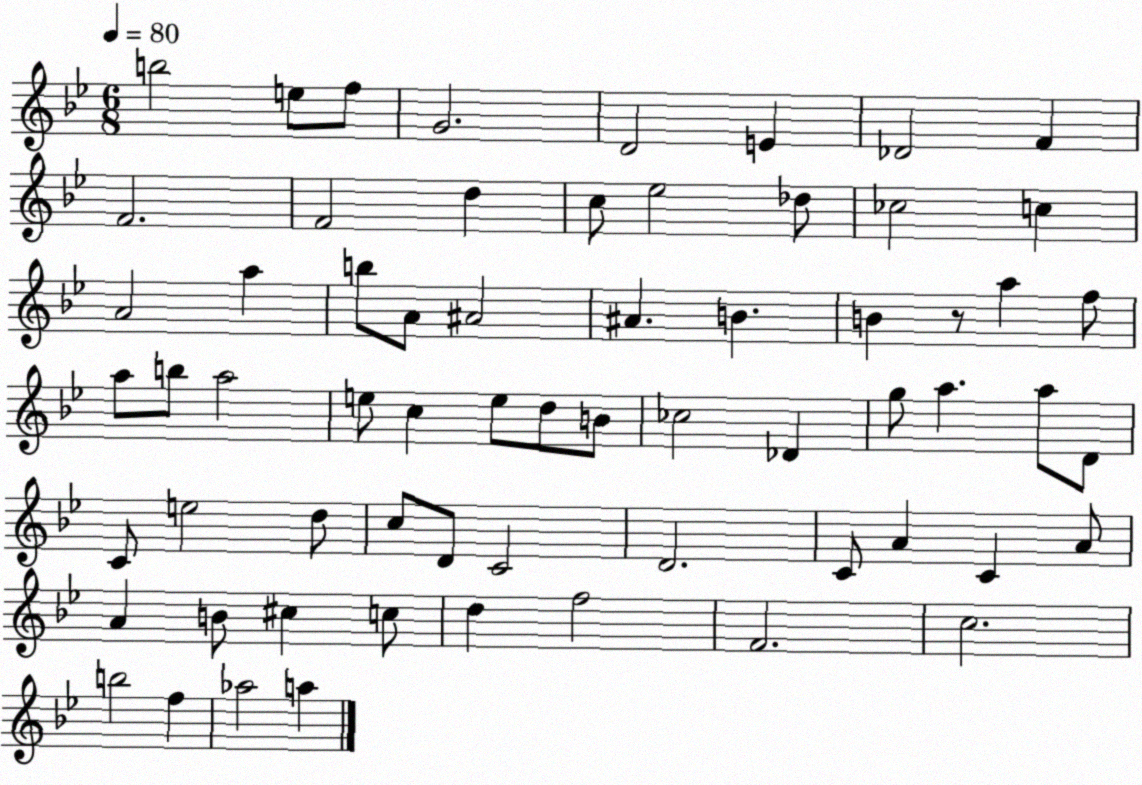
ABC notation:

X:1
T:
M:6/8
L:1/8
Q:1/4=80
K:Bb
=b4 =e f | G6 | D4 =E2 | _D4 F2 |
F6 | F4 d2 | c e4 _d | _c4 =c2 |
A4 a2 | =b A ^A4 | ^A3 =B3 | =B2 z a2 f |
a =b a4 | =e c2 =e d =B | _c4 _D2 | g a3 a D |
C =e4 d | c D C4 | D6 | C A2 C2 A |
A2 =B ^c2 =c | d2 f4 | F6 | c6 |
=b4 f2 | _a4 =a2 |]